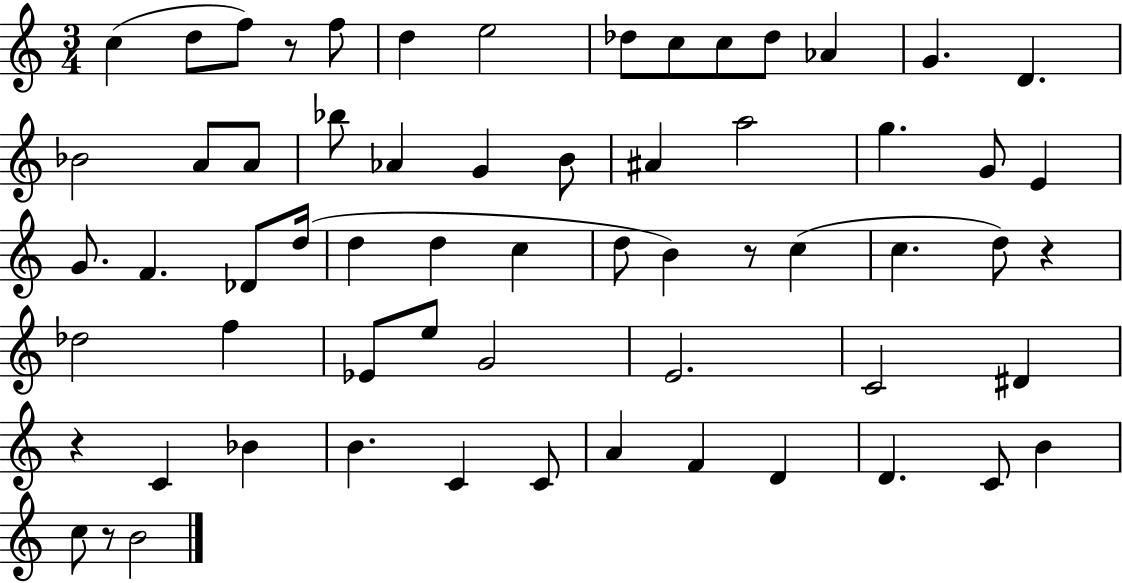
X:1
T:
M:3/4
L:1/8
K:C
(c2 d f) z f | d2 e4 | _d c c _d _A2 | G3 D3 |
_B4 A A | _b _A2 G2 =B | ^A2 =a4 | g3 G E2 |
G3/2 F3 _D (=d/2 | d2 d2 c2 | d B2) z (c2 | c3 d) z2 |
_d4 f2 | _E =e G4 | E6 | C4 ^D2 |
z2 C2 _B2 | B3 C2 C | A2 F2 D2 | D3 C B2 |
c z B4 |]